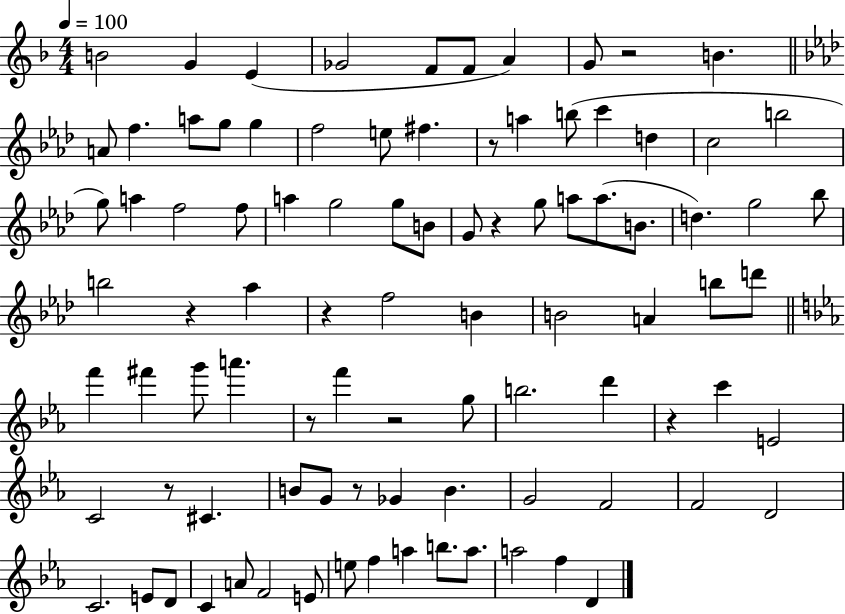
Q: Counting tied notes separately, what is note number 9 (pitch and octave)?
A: B4